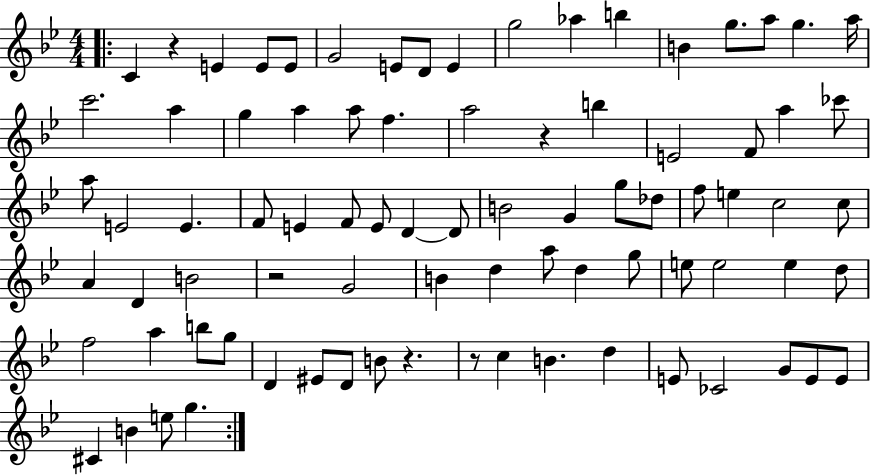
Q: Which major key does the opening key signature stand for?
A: Bb major